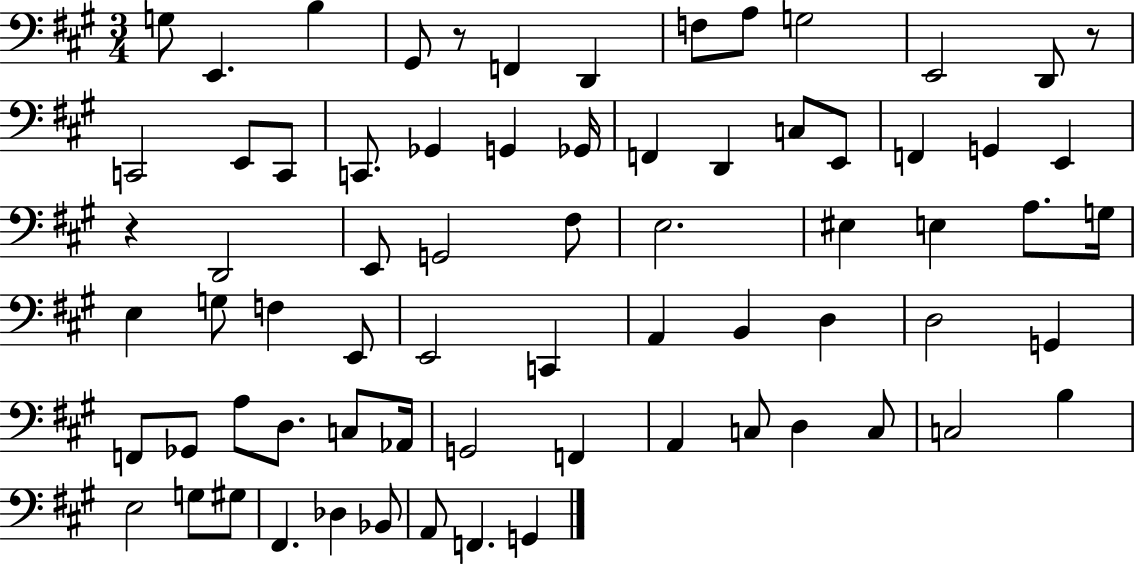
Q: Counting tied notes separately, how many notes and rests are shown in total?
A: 71